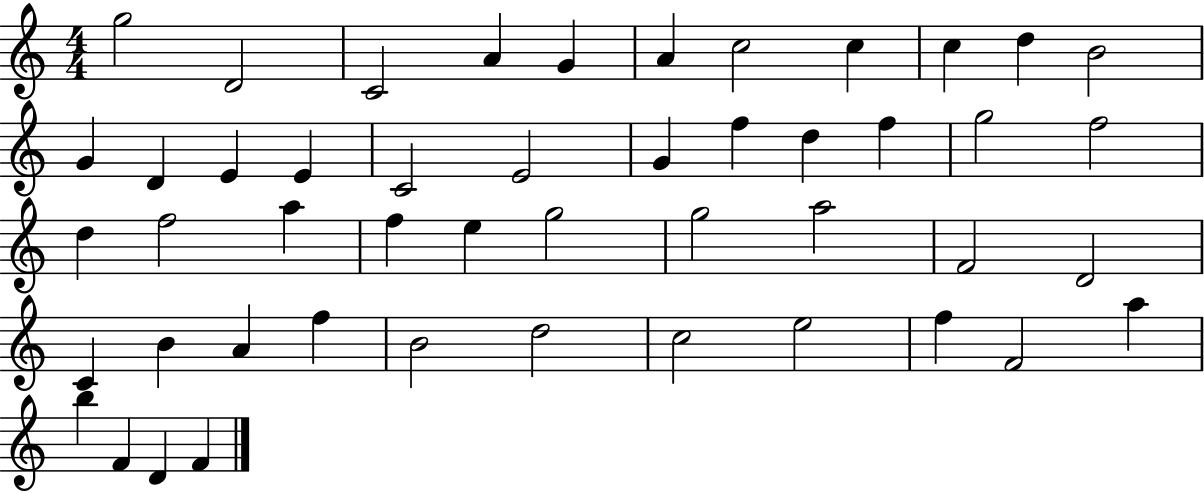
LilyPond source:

{
  \clef treble
  \numericTimeSignature
  \time 4/4
  \key c \major
  g''2 d'2 | c'2 a'4 g'4 | a'4 c''2 c''4 | c''4 d''4 b'2 | \break g'4 d'4 e'4 e'4 | c'2 e'2 | g'4 f''4 d''4 f''4 | g''2 f''2 | \break d''4 f''2 a''4 | f''4 e''4 g''2 | g''2 a''2 | f'2 d'2 | \break c'4 b'4 a'4 f''4 | b'2 d''2 | c''2 e''2 | f''4 f'2 a''4 | \break b''4 f'4 d'4 f'4 | \bar "|."
}